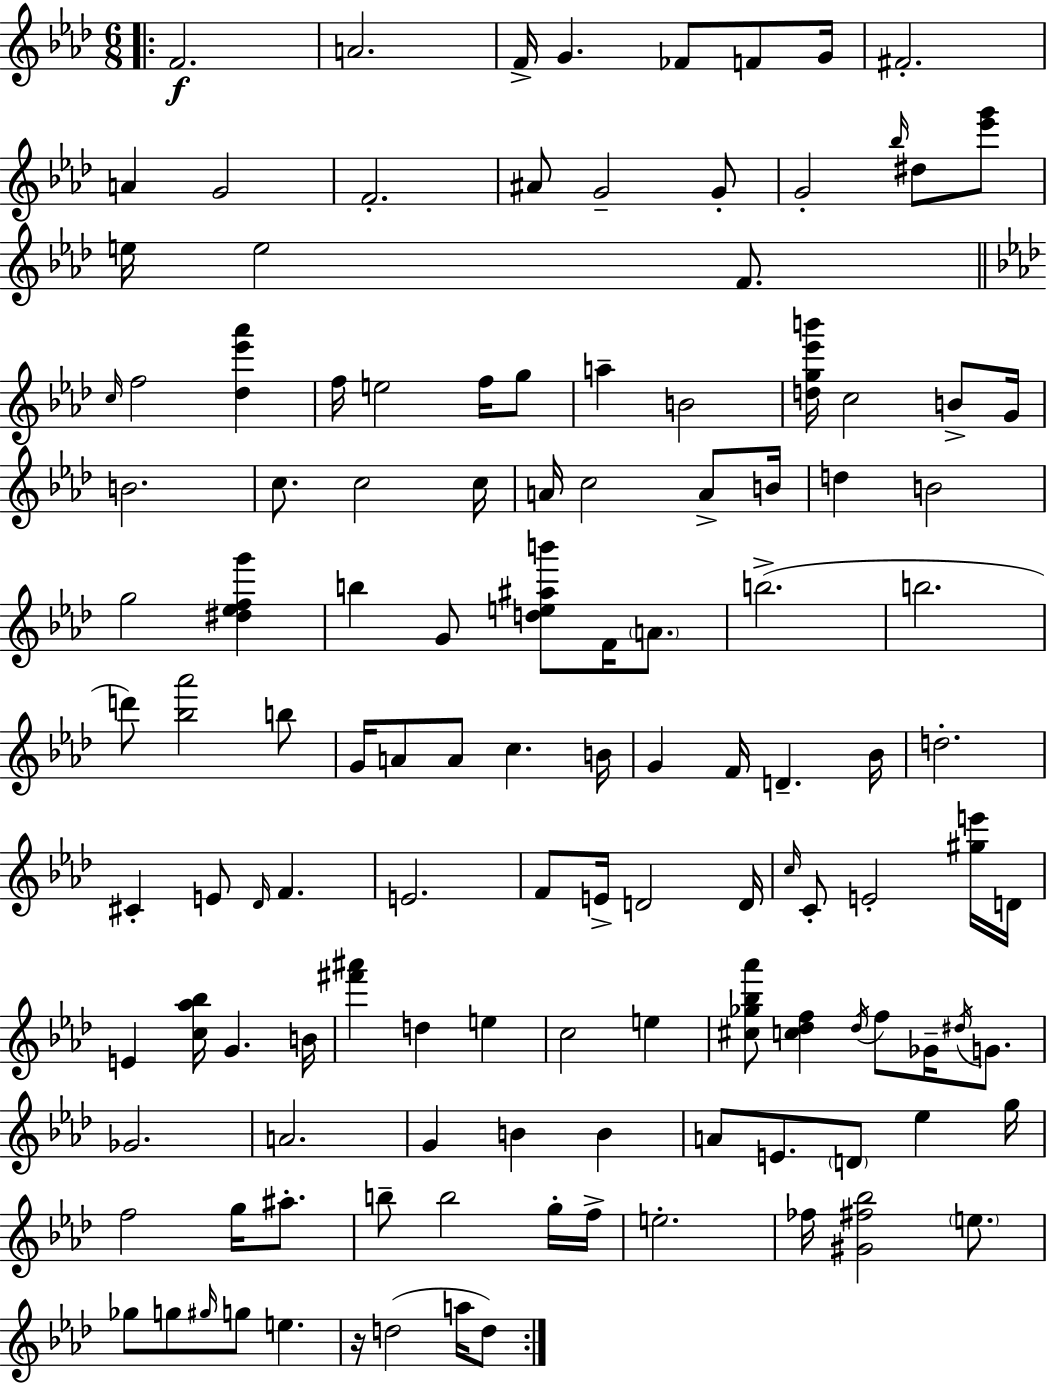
X:1
T:
M:6/8
L:1/8
K:Fm
|: !f!F6 | =A6 | !accent!F/2 G3 _F =F G/2 | .^F6 |
=A2 G4 | .F6 | ^A !tenuto!G4 .G | .G4 {b/2} ^d [e'g'] |
=e/2 =e4 F3/2 ||
K:Ab
{c/2} f4 [de'a']2 | f/2 =e4 f/2 g | !tenuto!=a2 =B4 | [=dge'=b']/2 c4 !accent!=B G/2 |
=B6 | c3/2 c4 c/2 | =A/2 c4 !accent!=A =B/2 | =d2 =B4 |
g4 [^defg']2 | =b2 G [=d=e^a=b'] F/2 =A3/2 | (!accent!=b6 | =b6 |
=d') [ba']4 =b | G/2 =A =A c3 =B/2 | G2 F/2 !tenuto!=D3 B/2 | .=d6 |
.^C2 =E {D/2} F3 | =E6 | F !accent!=E/2 =D4 =D/2 | {c/2} .C .=E4 [^g=e']/2 =D/2 |
=E2 [cab]/2 G3 =B/2 | [^f'^a']2 =d2 =e2 | c4 =e2 | [^c_gba'] [=cdf]2 {/d/2} f !tenuto!_G/2 {/^d/2} =G3/2 |
_G6 | =A6 | G2 =B2 =B2 | =A =E3/2 =D _e2 g/2 |
f4 g/2 .^a3/2 | !tenuto!=b =b4 .g/2 !accent!f/2 | .=e6 | _f/2 [^G^fb]4 =e3/2 |
_g =g {^g/2} =g =e3 | z/2 (=d4 =a/2 =d) :|